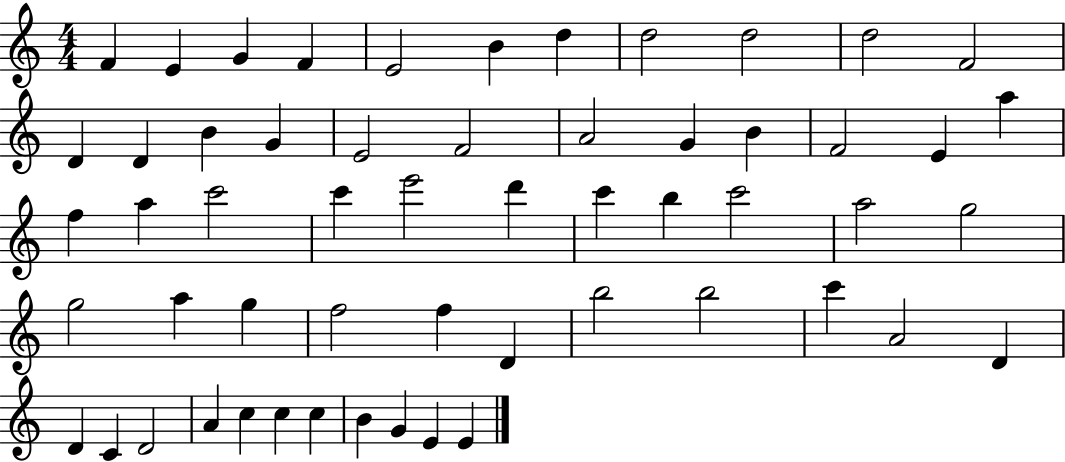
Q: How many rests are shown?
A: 0